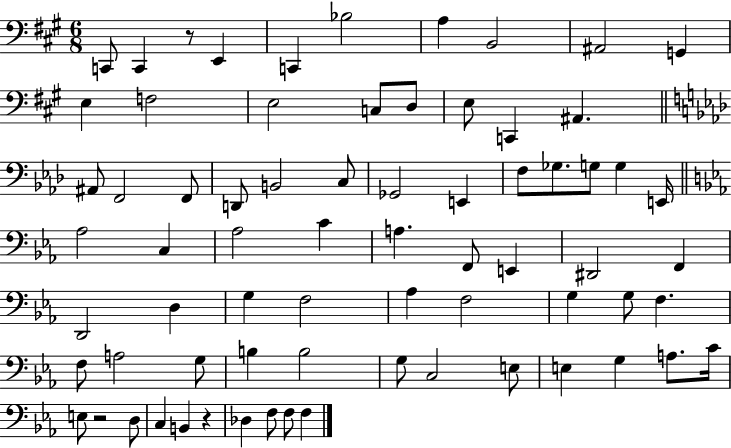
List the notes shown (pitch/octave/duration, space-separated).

C2/e C2/q R/e E2/q C2/q Bb3/h A3/q B2/h A#2/h G2/q E3/q F3/h E3/h C3/e D3/e E3/e C2/q A#2/q. A#2/e F2/h F2/e D2/e B2/h C3/e Gb2/h E2/q F3/e Gb3/e. G3/e G3/q E2/s Ab3/h C3/q Ab3/h C4/q A3/q. F2/e E2/q D#2/h F2/q D2/h D3/q G3/q F3/h Ab3/q F3/h G3/q G3/e F3/q. F3/e A3/h G3/e B3/q B3/h G3/e C3/h E3/e E3/q G3/q A3/e. C4/s E3/e R/h D3/e C3/q B2/q R/q Db3/q F3/e F3/e F3/q